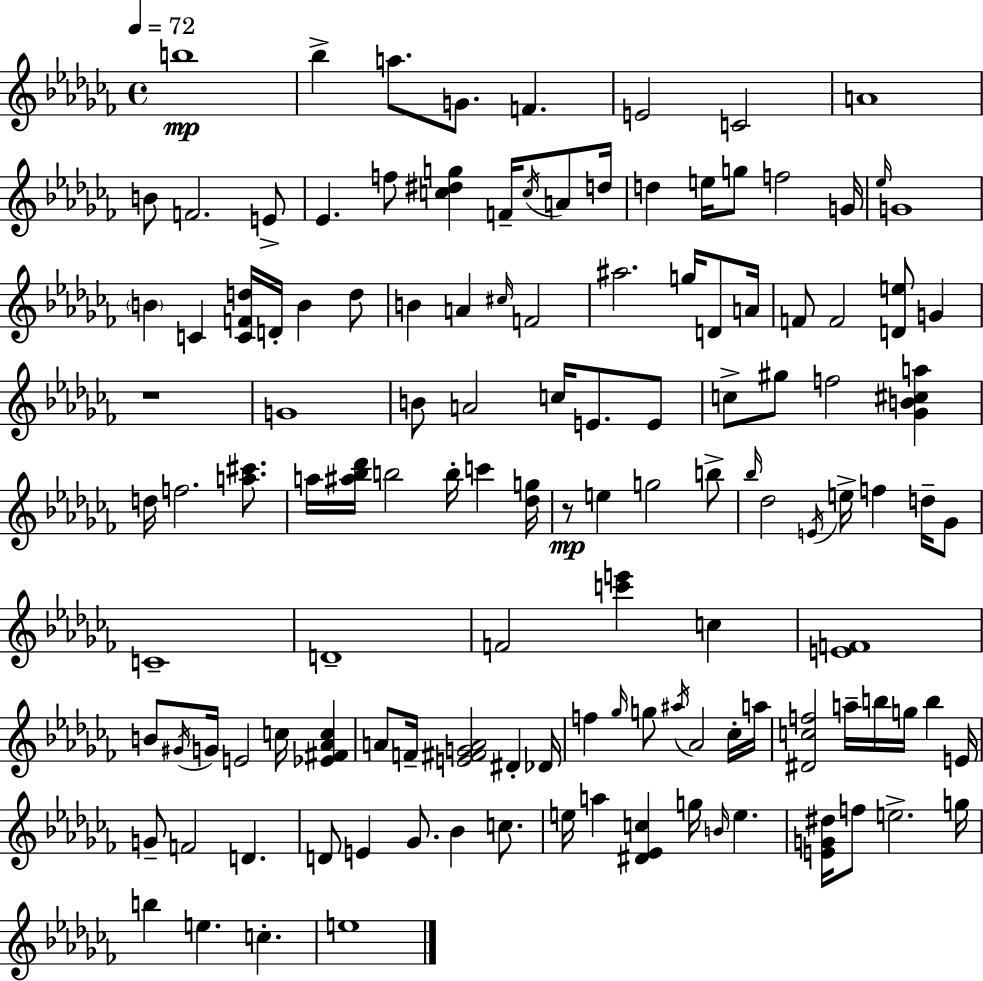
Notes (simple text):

B5/w Bb5/q A5/e. G4/e. F4/q. E4/h C4/h A4/w B4/e F4/h. E4/e Eb4/q. F5/e [C5,D#5,G5]/q F4/s {C5/s} A4/e D5/s D5/q E5/s G5/e F5/h G4/s {Eb5/s} G4/w B4/q C4/q [C4,F4,D5]/s D4/s B4/q D5/e B4/q A4/q {C#5/s} F4/h A#5/h. G5/s D4/e A4/s F4/e F4/h [D4,E5]/e G4/q R/w G4/w B4/e A4/h C5/s E4/e. E4/e C5/e G#5/e F5/h [Gb4,B4,C#5,A5]/q D5/s F5/h. [A5,C#6]/e. A5/s [A#5,Bb5,Db6]/s B5/h B5/s C6/q [Db5,G5]/s R/e E5/q G5/h B5/e {Bb5/s} Db5/h {E4/s} E5/s F5/q D5/s Gb4/e C4/w D4/w F4/h [C6,E6]/q C5/q [E4,F4]/w B4/e {G#4/s} G4/s E4/h C5/s [Eb4,F#4,Ab4,C5]/q A4/e F4/s [E4,F#4,G4,A4]/h D#4/q Db4/s F5/q {Gb5/s} G5/e {A#5/s} Ab4/h Cb5/s A5/s [D#4,C5,F5]/h A5/s B5/s G5/s B5/q E4/s G4/e F4/h D4/q. D4/e E4/q Gb4/e. Bb4/q C5/e. E5/s A5/q [D#4,Eb4,C5]/q G5/s {B4/s} E5/q. [E4,G4,D#5]/s F5/e E5/h. G5/s B5/q E5/q. C5/q. E5/w